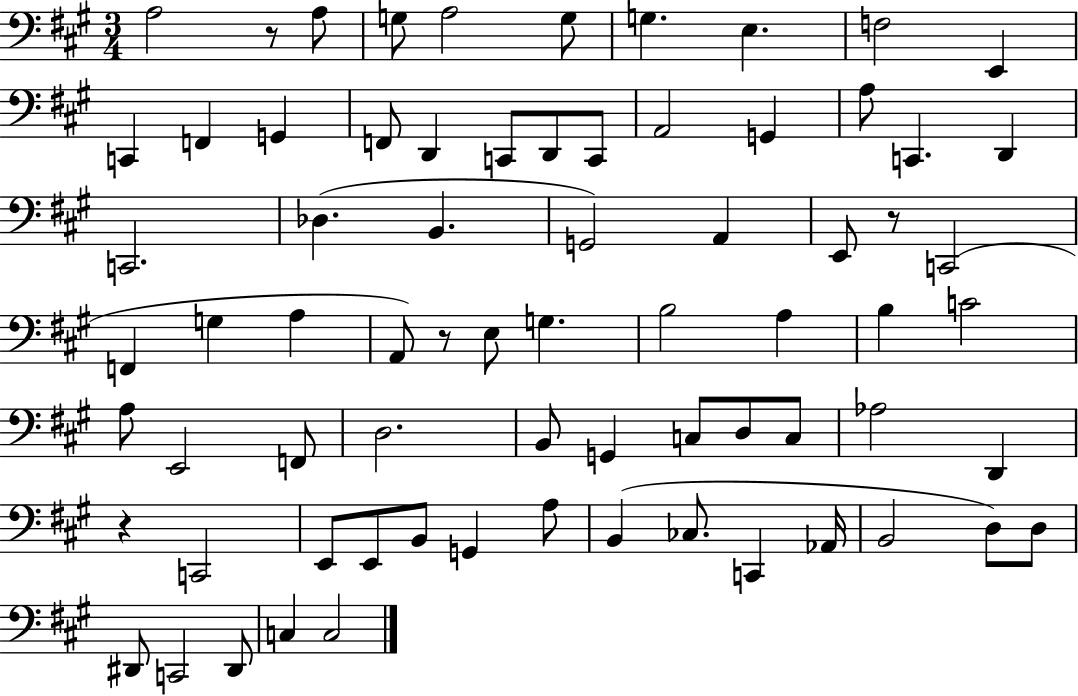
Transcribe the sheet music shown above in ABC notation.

X:1
T:
M:3/4
L:1/8
K:A clef=bass
A,4 z A, | =G, A,4 =G, | =G,3 E,3 | =F,4 E,,2 |
=C,,2 =F,,2 =G,,2 | =F,, D,,2 =C,, D,, =C,, | A,,4 =G,,2 | A, =C,,3 D,,2 |
=C,,6 | (_D,3 B,,3 | =G,,4) A,,2 | E,, z (=C,,4 |
=F,,2 =G,2 A,2 | A,,) z E, =G,3 | B,4 A,2 | B,2 =C4 |
A, E,,4 =F,, | D,6 | B,, =G,,2 =C, D, =C, | _A,4 D,,2 |
z2 =C,,4 | E,, E,, B,, =G,,2 A, | (B,,2 _C,3/2 =C,,2 _A,,/2 | B,,4 D,) D, |
^D,, =C,,4 ^D,, | =C,2 =C,4 |]